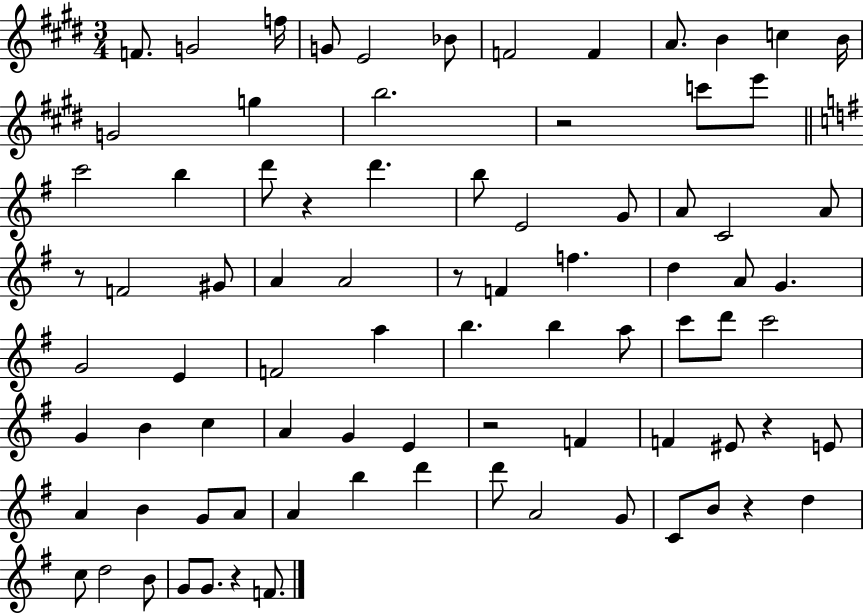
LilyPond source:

{
  \clef treble
  \numericTimeSignature
  \time 3/4
  \key e \major
  f'8. g'2 f''16 | g'8 e'2 bes'8 | f'2 f'4 | a'8. b'4 c''4 b'16 | \break g'2 g''4 | b''2. | r2 c'''8 e'''8 | \bar "||" \break \key g \major c'''2 b''4 | d'''8 r4 d'''4. | b''8 e'2 g'8 | a'8 c'2 a'8 | \break r8 f'2 gis'8 | a'4 a'2 | r8 f'4 f''4. | d''4 a'8 g'4. | \break g'2 e'4 | f'2 a''4 | b''4. b''4 a''8 | c'''8 d'''8 c'''2 | \break g'4 b'4 c''4 | a'4 g'4 e'4 | r2 f'4 | f'4 eis'8 r4 e'8 | \break a'4 b'4 g'8 a'8 | a'4 b''4 d'''4 | d'''8 a'2 g'8 | c'8 b'8 r4 d''4 | \break c''8 d''2 b'8 | g'8 g'8. r4 f'8. | \bar "|."
}